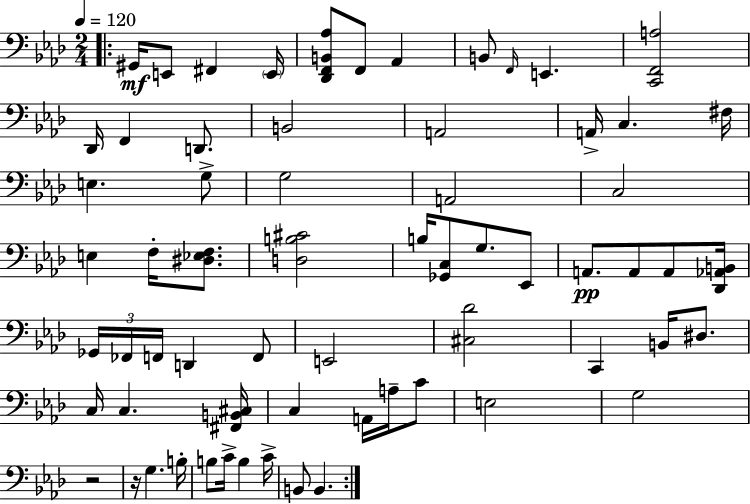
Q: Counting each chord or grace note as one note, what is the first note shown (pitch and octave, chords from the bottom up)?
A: G#2